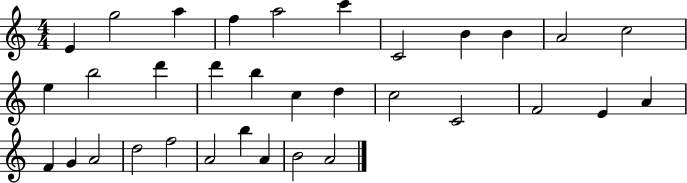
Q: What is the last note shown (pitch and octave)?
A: A4